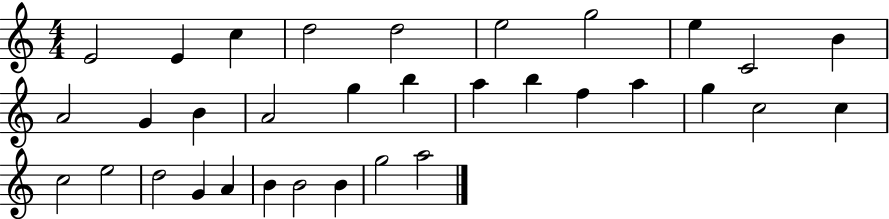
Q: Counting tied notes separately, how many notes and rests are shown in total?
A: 33